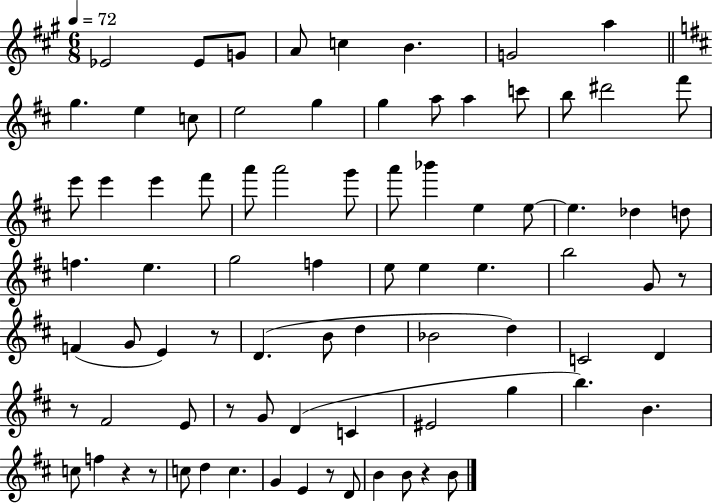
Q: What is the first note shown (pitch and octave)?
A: Eb4